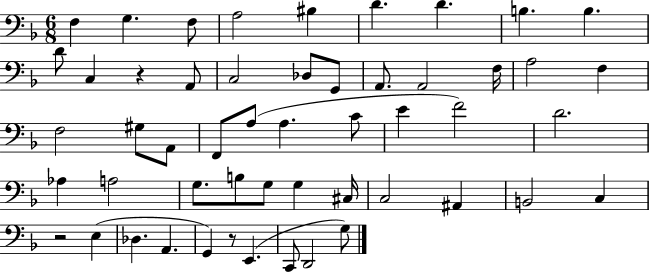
X:1
T:
M:6/8
L:1/8
K:F clef=bass
F,2 G,3 F, | A,4 ^B,2 | D3 D3 | =B,3 =B,3 |
D C,2 z2 A,, | C,4 _D, G,, | A,,3/2 A,,4 F,/2 | A,4 F,2 |
F,4 ^G, A,, | F,, (A, A,3 C | E2 F4) | D6 |
_A,2 =A,4 | G,3/2 =B, G, G,2 ^C,/2 | C,4 ^A,,2 | =B,,4 C,2 |
z4 (E,2 | _D,3 A,,3 | G,,2) z (E,,3 | C,, D,,4 G,) |]